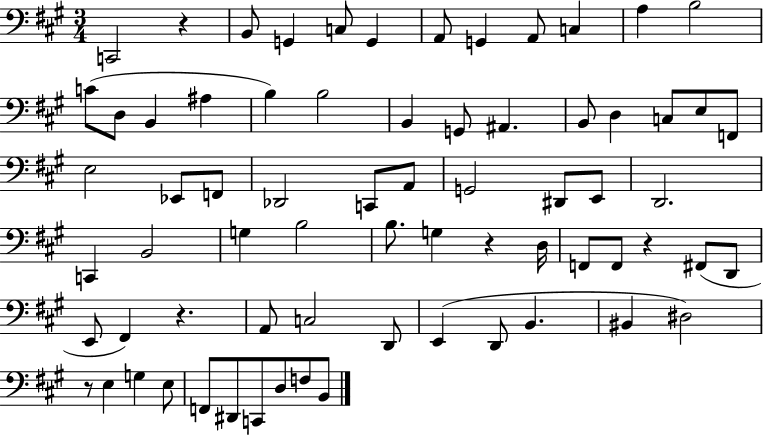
X:1
T:
M:3/4
L:1/8
K:A clef=bass
=C,,4 z2 | B,, =G,,2 =C, =G,,2 | A,, =G,,2 A,, =C,2 | A,2 B,4 |
(=C D, B,,2 ^A,2 | B,2) B,4 | B,,2 =G,, ^A,,3 | B,, D,2 =C, E, =F,, |
E,4 _E,, =F,, | _D,,4 =C,, A,, | =G,,4 ^D,, E,, | D,,6 |
=C,,2 B,,4 | =G,2 B,4 | B,3/2 =G,2 z2 D,/2 | =F,, =F,, z2 (^F,, D,, |
E,, F,,2) z3 | A,, =C,4 D,, | (E,,2 D,, B,,3 | ^B,,2 ^D,4) |
z E,2 =G,2 E, | =F,, ^D,, =C,, =D, =F, B,, |]